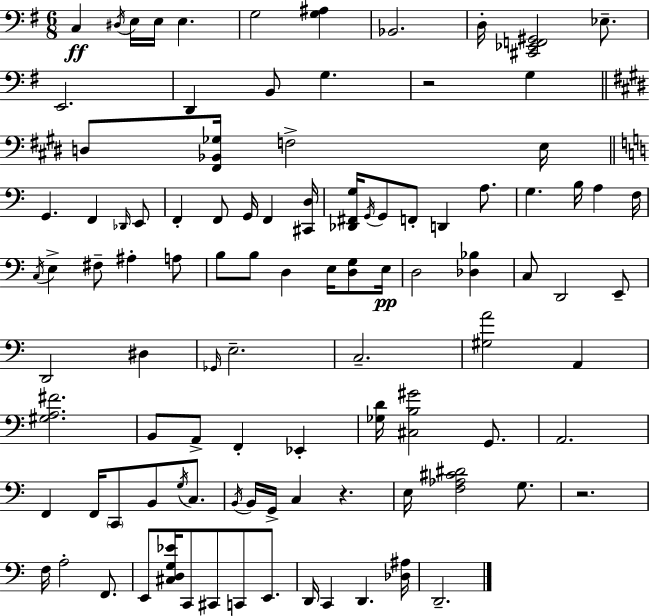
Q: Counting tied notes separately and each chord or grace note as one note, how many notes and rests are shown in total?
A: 101